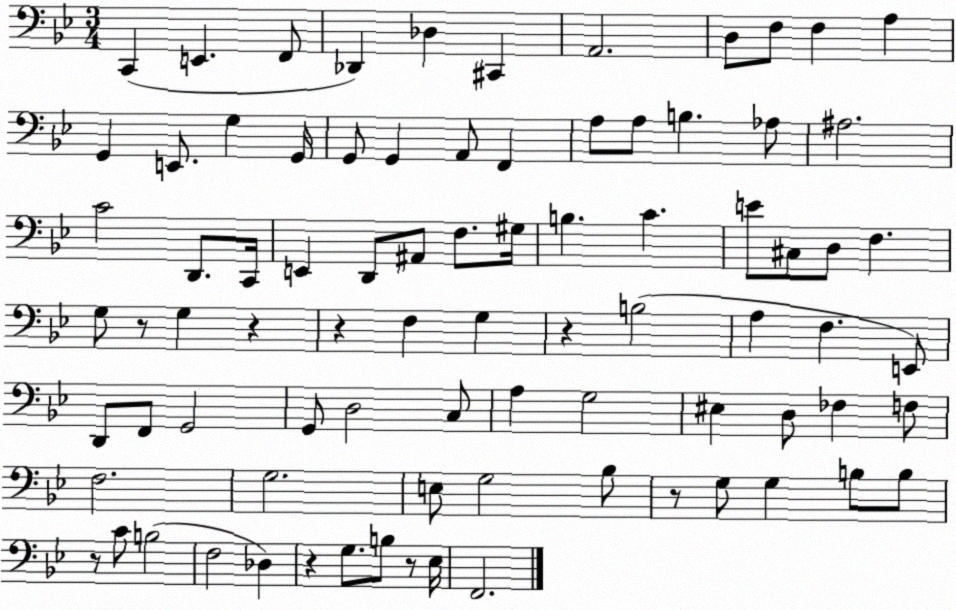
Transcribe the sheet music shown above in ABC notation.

X:1
T:
M:3/4
L:1/8
K:Bb clef=bass
(C,,2 =E,,3 F,, | _D,,2) _D,2 ^C,,2 | A,,6 | D, F, F,2 A,2 |
G,,2 =E,,3/2 G,2 G,,/2 | G,, G,,2 A,, F,,2 | A, A, =B,3 _A, | ^A,6 |
C4 D,,3/2 C,,/2 | =E,,2 D,, ^A,, F,3/2 ^G,/2 | =B,3 C3 | =E ^C, D, F,3 |
G, z G,2 z2 | z2 F,2 G,2 | z2 (=B,4 | A,2 F,3 =E,,) |
D,, F,, G,,4 | G,, D,4 C, | A,2 G,4 | ^E,2 D, _F,2 =F, |
F,6 | G,6 | =E, G,4 B, | z G, G,2 =B, =B, |
z C (=B,4 | F,4 _D,2) | z2 G,3/2 =B, z E,/2 | F,,6 |]